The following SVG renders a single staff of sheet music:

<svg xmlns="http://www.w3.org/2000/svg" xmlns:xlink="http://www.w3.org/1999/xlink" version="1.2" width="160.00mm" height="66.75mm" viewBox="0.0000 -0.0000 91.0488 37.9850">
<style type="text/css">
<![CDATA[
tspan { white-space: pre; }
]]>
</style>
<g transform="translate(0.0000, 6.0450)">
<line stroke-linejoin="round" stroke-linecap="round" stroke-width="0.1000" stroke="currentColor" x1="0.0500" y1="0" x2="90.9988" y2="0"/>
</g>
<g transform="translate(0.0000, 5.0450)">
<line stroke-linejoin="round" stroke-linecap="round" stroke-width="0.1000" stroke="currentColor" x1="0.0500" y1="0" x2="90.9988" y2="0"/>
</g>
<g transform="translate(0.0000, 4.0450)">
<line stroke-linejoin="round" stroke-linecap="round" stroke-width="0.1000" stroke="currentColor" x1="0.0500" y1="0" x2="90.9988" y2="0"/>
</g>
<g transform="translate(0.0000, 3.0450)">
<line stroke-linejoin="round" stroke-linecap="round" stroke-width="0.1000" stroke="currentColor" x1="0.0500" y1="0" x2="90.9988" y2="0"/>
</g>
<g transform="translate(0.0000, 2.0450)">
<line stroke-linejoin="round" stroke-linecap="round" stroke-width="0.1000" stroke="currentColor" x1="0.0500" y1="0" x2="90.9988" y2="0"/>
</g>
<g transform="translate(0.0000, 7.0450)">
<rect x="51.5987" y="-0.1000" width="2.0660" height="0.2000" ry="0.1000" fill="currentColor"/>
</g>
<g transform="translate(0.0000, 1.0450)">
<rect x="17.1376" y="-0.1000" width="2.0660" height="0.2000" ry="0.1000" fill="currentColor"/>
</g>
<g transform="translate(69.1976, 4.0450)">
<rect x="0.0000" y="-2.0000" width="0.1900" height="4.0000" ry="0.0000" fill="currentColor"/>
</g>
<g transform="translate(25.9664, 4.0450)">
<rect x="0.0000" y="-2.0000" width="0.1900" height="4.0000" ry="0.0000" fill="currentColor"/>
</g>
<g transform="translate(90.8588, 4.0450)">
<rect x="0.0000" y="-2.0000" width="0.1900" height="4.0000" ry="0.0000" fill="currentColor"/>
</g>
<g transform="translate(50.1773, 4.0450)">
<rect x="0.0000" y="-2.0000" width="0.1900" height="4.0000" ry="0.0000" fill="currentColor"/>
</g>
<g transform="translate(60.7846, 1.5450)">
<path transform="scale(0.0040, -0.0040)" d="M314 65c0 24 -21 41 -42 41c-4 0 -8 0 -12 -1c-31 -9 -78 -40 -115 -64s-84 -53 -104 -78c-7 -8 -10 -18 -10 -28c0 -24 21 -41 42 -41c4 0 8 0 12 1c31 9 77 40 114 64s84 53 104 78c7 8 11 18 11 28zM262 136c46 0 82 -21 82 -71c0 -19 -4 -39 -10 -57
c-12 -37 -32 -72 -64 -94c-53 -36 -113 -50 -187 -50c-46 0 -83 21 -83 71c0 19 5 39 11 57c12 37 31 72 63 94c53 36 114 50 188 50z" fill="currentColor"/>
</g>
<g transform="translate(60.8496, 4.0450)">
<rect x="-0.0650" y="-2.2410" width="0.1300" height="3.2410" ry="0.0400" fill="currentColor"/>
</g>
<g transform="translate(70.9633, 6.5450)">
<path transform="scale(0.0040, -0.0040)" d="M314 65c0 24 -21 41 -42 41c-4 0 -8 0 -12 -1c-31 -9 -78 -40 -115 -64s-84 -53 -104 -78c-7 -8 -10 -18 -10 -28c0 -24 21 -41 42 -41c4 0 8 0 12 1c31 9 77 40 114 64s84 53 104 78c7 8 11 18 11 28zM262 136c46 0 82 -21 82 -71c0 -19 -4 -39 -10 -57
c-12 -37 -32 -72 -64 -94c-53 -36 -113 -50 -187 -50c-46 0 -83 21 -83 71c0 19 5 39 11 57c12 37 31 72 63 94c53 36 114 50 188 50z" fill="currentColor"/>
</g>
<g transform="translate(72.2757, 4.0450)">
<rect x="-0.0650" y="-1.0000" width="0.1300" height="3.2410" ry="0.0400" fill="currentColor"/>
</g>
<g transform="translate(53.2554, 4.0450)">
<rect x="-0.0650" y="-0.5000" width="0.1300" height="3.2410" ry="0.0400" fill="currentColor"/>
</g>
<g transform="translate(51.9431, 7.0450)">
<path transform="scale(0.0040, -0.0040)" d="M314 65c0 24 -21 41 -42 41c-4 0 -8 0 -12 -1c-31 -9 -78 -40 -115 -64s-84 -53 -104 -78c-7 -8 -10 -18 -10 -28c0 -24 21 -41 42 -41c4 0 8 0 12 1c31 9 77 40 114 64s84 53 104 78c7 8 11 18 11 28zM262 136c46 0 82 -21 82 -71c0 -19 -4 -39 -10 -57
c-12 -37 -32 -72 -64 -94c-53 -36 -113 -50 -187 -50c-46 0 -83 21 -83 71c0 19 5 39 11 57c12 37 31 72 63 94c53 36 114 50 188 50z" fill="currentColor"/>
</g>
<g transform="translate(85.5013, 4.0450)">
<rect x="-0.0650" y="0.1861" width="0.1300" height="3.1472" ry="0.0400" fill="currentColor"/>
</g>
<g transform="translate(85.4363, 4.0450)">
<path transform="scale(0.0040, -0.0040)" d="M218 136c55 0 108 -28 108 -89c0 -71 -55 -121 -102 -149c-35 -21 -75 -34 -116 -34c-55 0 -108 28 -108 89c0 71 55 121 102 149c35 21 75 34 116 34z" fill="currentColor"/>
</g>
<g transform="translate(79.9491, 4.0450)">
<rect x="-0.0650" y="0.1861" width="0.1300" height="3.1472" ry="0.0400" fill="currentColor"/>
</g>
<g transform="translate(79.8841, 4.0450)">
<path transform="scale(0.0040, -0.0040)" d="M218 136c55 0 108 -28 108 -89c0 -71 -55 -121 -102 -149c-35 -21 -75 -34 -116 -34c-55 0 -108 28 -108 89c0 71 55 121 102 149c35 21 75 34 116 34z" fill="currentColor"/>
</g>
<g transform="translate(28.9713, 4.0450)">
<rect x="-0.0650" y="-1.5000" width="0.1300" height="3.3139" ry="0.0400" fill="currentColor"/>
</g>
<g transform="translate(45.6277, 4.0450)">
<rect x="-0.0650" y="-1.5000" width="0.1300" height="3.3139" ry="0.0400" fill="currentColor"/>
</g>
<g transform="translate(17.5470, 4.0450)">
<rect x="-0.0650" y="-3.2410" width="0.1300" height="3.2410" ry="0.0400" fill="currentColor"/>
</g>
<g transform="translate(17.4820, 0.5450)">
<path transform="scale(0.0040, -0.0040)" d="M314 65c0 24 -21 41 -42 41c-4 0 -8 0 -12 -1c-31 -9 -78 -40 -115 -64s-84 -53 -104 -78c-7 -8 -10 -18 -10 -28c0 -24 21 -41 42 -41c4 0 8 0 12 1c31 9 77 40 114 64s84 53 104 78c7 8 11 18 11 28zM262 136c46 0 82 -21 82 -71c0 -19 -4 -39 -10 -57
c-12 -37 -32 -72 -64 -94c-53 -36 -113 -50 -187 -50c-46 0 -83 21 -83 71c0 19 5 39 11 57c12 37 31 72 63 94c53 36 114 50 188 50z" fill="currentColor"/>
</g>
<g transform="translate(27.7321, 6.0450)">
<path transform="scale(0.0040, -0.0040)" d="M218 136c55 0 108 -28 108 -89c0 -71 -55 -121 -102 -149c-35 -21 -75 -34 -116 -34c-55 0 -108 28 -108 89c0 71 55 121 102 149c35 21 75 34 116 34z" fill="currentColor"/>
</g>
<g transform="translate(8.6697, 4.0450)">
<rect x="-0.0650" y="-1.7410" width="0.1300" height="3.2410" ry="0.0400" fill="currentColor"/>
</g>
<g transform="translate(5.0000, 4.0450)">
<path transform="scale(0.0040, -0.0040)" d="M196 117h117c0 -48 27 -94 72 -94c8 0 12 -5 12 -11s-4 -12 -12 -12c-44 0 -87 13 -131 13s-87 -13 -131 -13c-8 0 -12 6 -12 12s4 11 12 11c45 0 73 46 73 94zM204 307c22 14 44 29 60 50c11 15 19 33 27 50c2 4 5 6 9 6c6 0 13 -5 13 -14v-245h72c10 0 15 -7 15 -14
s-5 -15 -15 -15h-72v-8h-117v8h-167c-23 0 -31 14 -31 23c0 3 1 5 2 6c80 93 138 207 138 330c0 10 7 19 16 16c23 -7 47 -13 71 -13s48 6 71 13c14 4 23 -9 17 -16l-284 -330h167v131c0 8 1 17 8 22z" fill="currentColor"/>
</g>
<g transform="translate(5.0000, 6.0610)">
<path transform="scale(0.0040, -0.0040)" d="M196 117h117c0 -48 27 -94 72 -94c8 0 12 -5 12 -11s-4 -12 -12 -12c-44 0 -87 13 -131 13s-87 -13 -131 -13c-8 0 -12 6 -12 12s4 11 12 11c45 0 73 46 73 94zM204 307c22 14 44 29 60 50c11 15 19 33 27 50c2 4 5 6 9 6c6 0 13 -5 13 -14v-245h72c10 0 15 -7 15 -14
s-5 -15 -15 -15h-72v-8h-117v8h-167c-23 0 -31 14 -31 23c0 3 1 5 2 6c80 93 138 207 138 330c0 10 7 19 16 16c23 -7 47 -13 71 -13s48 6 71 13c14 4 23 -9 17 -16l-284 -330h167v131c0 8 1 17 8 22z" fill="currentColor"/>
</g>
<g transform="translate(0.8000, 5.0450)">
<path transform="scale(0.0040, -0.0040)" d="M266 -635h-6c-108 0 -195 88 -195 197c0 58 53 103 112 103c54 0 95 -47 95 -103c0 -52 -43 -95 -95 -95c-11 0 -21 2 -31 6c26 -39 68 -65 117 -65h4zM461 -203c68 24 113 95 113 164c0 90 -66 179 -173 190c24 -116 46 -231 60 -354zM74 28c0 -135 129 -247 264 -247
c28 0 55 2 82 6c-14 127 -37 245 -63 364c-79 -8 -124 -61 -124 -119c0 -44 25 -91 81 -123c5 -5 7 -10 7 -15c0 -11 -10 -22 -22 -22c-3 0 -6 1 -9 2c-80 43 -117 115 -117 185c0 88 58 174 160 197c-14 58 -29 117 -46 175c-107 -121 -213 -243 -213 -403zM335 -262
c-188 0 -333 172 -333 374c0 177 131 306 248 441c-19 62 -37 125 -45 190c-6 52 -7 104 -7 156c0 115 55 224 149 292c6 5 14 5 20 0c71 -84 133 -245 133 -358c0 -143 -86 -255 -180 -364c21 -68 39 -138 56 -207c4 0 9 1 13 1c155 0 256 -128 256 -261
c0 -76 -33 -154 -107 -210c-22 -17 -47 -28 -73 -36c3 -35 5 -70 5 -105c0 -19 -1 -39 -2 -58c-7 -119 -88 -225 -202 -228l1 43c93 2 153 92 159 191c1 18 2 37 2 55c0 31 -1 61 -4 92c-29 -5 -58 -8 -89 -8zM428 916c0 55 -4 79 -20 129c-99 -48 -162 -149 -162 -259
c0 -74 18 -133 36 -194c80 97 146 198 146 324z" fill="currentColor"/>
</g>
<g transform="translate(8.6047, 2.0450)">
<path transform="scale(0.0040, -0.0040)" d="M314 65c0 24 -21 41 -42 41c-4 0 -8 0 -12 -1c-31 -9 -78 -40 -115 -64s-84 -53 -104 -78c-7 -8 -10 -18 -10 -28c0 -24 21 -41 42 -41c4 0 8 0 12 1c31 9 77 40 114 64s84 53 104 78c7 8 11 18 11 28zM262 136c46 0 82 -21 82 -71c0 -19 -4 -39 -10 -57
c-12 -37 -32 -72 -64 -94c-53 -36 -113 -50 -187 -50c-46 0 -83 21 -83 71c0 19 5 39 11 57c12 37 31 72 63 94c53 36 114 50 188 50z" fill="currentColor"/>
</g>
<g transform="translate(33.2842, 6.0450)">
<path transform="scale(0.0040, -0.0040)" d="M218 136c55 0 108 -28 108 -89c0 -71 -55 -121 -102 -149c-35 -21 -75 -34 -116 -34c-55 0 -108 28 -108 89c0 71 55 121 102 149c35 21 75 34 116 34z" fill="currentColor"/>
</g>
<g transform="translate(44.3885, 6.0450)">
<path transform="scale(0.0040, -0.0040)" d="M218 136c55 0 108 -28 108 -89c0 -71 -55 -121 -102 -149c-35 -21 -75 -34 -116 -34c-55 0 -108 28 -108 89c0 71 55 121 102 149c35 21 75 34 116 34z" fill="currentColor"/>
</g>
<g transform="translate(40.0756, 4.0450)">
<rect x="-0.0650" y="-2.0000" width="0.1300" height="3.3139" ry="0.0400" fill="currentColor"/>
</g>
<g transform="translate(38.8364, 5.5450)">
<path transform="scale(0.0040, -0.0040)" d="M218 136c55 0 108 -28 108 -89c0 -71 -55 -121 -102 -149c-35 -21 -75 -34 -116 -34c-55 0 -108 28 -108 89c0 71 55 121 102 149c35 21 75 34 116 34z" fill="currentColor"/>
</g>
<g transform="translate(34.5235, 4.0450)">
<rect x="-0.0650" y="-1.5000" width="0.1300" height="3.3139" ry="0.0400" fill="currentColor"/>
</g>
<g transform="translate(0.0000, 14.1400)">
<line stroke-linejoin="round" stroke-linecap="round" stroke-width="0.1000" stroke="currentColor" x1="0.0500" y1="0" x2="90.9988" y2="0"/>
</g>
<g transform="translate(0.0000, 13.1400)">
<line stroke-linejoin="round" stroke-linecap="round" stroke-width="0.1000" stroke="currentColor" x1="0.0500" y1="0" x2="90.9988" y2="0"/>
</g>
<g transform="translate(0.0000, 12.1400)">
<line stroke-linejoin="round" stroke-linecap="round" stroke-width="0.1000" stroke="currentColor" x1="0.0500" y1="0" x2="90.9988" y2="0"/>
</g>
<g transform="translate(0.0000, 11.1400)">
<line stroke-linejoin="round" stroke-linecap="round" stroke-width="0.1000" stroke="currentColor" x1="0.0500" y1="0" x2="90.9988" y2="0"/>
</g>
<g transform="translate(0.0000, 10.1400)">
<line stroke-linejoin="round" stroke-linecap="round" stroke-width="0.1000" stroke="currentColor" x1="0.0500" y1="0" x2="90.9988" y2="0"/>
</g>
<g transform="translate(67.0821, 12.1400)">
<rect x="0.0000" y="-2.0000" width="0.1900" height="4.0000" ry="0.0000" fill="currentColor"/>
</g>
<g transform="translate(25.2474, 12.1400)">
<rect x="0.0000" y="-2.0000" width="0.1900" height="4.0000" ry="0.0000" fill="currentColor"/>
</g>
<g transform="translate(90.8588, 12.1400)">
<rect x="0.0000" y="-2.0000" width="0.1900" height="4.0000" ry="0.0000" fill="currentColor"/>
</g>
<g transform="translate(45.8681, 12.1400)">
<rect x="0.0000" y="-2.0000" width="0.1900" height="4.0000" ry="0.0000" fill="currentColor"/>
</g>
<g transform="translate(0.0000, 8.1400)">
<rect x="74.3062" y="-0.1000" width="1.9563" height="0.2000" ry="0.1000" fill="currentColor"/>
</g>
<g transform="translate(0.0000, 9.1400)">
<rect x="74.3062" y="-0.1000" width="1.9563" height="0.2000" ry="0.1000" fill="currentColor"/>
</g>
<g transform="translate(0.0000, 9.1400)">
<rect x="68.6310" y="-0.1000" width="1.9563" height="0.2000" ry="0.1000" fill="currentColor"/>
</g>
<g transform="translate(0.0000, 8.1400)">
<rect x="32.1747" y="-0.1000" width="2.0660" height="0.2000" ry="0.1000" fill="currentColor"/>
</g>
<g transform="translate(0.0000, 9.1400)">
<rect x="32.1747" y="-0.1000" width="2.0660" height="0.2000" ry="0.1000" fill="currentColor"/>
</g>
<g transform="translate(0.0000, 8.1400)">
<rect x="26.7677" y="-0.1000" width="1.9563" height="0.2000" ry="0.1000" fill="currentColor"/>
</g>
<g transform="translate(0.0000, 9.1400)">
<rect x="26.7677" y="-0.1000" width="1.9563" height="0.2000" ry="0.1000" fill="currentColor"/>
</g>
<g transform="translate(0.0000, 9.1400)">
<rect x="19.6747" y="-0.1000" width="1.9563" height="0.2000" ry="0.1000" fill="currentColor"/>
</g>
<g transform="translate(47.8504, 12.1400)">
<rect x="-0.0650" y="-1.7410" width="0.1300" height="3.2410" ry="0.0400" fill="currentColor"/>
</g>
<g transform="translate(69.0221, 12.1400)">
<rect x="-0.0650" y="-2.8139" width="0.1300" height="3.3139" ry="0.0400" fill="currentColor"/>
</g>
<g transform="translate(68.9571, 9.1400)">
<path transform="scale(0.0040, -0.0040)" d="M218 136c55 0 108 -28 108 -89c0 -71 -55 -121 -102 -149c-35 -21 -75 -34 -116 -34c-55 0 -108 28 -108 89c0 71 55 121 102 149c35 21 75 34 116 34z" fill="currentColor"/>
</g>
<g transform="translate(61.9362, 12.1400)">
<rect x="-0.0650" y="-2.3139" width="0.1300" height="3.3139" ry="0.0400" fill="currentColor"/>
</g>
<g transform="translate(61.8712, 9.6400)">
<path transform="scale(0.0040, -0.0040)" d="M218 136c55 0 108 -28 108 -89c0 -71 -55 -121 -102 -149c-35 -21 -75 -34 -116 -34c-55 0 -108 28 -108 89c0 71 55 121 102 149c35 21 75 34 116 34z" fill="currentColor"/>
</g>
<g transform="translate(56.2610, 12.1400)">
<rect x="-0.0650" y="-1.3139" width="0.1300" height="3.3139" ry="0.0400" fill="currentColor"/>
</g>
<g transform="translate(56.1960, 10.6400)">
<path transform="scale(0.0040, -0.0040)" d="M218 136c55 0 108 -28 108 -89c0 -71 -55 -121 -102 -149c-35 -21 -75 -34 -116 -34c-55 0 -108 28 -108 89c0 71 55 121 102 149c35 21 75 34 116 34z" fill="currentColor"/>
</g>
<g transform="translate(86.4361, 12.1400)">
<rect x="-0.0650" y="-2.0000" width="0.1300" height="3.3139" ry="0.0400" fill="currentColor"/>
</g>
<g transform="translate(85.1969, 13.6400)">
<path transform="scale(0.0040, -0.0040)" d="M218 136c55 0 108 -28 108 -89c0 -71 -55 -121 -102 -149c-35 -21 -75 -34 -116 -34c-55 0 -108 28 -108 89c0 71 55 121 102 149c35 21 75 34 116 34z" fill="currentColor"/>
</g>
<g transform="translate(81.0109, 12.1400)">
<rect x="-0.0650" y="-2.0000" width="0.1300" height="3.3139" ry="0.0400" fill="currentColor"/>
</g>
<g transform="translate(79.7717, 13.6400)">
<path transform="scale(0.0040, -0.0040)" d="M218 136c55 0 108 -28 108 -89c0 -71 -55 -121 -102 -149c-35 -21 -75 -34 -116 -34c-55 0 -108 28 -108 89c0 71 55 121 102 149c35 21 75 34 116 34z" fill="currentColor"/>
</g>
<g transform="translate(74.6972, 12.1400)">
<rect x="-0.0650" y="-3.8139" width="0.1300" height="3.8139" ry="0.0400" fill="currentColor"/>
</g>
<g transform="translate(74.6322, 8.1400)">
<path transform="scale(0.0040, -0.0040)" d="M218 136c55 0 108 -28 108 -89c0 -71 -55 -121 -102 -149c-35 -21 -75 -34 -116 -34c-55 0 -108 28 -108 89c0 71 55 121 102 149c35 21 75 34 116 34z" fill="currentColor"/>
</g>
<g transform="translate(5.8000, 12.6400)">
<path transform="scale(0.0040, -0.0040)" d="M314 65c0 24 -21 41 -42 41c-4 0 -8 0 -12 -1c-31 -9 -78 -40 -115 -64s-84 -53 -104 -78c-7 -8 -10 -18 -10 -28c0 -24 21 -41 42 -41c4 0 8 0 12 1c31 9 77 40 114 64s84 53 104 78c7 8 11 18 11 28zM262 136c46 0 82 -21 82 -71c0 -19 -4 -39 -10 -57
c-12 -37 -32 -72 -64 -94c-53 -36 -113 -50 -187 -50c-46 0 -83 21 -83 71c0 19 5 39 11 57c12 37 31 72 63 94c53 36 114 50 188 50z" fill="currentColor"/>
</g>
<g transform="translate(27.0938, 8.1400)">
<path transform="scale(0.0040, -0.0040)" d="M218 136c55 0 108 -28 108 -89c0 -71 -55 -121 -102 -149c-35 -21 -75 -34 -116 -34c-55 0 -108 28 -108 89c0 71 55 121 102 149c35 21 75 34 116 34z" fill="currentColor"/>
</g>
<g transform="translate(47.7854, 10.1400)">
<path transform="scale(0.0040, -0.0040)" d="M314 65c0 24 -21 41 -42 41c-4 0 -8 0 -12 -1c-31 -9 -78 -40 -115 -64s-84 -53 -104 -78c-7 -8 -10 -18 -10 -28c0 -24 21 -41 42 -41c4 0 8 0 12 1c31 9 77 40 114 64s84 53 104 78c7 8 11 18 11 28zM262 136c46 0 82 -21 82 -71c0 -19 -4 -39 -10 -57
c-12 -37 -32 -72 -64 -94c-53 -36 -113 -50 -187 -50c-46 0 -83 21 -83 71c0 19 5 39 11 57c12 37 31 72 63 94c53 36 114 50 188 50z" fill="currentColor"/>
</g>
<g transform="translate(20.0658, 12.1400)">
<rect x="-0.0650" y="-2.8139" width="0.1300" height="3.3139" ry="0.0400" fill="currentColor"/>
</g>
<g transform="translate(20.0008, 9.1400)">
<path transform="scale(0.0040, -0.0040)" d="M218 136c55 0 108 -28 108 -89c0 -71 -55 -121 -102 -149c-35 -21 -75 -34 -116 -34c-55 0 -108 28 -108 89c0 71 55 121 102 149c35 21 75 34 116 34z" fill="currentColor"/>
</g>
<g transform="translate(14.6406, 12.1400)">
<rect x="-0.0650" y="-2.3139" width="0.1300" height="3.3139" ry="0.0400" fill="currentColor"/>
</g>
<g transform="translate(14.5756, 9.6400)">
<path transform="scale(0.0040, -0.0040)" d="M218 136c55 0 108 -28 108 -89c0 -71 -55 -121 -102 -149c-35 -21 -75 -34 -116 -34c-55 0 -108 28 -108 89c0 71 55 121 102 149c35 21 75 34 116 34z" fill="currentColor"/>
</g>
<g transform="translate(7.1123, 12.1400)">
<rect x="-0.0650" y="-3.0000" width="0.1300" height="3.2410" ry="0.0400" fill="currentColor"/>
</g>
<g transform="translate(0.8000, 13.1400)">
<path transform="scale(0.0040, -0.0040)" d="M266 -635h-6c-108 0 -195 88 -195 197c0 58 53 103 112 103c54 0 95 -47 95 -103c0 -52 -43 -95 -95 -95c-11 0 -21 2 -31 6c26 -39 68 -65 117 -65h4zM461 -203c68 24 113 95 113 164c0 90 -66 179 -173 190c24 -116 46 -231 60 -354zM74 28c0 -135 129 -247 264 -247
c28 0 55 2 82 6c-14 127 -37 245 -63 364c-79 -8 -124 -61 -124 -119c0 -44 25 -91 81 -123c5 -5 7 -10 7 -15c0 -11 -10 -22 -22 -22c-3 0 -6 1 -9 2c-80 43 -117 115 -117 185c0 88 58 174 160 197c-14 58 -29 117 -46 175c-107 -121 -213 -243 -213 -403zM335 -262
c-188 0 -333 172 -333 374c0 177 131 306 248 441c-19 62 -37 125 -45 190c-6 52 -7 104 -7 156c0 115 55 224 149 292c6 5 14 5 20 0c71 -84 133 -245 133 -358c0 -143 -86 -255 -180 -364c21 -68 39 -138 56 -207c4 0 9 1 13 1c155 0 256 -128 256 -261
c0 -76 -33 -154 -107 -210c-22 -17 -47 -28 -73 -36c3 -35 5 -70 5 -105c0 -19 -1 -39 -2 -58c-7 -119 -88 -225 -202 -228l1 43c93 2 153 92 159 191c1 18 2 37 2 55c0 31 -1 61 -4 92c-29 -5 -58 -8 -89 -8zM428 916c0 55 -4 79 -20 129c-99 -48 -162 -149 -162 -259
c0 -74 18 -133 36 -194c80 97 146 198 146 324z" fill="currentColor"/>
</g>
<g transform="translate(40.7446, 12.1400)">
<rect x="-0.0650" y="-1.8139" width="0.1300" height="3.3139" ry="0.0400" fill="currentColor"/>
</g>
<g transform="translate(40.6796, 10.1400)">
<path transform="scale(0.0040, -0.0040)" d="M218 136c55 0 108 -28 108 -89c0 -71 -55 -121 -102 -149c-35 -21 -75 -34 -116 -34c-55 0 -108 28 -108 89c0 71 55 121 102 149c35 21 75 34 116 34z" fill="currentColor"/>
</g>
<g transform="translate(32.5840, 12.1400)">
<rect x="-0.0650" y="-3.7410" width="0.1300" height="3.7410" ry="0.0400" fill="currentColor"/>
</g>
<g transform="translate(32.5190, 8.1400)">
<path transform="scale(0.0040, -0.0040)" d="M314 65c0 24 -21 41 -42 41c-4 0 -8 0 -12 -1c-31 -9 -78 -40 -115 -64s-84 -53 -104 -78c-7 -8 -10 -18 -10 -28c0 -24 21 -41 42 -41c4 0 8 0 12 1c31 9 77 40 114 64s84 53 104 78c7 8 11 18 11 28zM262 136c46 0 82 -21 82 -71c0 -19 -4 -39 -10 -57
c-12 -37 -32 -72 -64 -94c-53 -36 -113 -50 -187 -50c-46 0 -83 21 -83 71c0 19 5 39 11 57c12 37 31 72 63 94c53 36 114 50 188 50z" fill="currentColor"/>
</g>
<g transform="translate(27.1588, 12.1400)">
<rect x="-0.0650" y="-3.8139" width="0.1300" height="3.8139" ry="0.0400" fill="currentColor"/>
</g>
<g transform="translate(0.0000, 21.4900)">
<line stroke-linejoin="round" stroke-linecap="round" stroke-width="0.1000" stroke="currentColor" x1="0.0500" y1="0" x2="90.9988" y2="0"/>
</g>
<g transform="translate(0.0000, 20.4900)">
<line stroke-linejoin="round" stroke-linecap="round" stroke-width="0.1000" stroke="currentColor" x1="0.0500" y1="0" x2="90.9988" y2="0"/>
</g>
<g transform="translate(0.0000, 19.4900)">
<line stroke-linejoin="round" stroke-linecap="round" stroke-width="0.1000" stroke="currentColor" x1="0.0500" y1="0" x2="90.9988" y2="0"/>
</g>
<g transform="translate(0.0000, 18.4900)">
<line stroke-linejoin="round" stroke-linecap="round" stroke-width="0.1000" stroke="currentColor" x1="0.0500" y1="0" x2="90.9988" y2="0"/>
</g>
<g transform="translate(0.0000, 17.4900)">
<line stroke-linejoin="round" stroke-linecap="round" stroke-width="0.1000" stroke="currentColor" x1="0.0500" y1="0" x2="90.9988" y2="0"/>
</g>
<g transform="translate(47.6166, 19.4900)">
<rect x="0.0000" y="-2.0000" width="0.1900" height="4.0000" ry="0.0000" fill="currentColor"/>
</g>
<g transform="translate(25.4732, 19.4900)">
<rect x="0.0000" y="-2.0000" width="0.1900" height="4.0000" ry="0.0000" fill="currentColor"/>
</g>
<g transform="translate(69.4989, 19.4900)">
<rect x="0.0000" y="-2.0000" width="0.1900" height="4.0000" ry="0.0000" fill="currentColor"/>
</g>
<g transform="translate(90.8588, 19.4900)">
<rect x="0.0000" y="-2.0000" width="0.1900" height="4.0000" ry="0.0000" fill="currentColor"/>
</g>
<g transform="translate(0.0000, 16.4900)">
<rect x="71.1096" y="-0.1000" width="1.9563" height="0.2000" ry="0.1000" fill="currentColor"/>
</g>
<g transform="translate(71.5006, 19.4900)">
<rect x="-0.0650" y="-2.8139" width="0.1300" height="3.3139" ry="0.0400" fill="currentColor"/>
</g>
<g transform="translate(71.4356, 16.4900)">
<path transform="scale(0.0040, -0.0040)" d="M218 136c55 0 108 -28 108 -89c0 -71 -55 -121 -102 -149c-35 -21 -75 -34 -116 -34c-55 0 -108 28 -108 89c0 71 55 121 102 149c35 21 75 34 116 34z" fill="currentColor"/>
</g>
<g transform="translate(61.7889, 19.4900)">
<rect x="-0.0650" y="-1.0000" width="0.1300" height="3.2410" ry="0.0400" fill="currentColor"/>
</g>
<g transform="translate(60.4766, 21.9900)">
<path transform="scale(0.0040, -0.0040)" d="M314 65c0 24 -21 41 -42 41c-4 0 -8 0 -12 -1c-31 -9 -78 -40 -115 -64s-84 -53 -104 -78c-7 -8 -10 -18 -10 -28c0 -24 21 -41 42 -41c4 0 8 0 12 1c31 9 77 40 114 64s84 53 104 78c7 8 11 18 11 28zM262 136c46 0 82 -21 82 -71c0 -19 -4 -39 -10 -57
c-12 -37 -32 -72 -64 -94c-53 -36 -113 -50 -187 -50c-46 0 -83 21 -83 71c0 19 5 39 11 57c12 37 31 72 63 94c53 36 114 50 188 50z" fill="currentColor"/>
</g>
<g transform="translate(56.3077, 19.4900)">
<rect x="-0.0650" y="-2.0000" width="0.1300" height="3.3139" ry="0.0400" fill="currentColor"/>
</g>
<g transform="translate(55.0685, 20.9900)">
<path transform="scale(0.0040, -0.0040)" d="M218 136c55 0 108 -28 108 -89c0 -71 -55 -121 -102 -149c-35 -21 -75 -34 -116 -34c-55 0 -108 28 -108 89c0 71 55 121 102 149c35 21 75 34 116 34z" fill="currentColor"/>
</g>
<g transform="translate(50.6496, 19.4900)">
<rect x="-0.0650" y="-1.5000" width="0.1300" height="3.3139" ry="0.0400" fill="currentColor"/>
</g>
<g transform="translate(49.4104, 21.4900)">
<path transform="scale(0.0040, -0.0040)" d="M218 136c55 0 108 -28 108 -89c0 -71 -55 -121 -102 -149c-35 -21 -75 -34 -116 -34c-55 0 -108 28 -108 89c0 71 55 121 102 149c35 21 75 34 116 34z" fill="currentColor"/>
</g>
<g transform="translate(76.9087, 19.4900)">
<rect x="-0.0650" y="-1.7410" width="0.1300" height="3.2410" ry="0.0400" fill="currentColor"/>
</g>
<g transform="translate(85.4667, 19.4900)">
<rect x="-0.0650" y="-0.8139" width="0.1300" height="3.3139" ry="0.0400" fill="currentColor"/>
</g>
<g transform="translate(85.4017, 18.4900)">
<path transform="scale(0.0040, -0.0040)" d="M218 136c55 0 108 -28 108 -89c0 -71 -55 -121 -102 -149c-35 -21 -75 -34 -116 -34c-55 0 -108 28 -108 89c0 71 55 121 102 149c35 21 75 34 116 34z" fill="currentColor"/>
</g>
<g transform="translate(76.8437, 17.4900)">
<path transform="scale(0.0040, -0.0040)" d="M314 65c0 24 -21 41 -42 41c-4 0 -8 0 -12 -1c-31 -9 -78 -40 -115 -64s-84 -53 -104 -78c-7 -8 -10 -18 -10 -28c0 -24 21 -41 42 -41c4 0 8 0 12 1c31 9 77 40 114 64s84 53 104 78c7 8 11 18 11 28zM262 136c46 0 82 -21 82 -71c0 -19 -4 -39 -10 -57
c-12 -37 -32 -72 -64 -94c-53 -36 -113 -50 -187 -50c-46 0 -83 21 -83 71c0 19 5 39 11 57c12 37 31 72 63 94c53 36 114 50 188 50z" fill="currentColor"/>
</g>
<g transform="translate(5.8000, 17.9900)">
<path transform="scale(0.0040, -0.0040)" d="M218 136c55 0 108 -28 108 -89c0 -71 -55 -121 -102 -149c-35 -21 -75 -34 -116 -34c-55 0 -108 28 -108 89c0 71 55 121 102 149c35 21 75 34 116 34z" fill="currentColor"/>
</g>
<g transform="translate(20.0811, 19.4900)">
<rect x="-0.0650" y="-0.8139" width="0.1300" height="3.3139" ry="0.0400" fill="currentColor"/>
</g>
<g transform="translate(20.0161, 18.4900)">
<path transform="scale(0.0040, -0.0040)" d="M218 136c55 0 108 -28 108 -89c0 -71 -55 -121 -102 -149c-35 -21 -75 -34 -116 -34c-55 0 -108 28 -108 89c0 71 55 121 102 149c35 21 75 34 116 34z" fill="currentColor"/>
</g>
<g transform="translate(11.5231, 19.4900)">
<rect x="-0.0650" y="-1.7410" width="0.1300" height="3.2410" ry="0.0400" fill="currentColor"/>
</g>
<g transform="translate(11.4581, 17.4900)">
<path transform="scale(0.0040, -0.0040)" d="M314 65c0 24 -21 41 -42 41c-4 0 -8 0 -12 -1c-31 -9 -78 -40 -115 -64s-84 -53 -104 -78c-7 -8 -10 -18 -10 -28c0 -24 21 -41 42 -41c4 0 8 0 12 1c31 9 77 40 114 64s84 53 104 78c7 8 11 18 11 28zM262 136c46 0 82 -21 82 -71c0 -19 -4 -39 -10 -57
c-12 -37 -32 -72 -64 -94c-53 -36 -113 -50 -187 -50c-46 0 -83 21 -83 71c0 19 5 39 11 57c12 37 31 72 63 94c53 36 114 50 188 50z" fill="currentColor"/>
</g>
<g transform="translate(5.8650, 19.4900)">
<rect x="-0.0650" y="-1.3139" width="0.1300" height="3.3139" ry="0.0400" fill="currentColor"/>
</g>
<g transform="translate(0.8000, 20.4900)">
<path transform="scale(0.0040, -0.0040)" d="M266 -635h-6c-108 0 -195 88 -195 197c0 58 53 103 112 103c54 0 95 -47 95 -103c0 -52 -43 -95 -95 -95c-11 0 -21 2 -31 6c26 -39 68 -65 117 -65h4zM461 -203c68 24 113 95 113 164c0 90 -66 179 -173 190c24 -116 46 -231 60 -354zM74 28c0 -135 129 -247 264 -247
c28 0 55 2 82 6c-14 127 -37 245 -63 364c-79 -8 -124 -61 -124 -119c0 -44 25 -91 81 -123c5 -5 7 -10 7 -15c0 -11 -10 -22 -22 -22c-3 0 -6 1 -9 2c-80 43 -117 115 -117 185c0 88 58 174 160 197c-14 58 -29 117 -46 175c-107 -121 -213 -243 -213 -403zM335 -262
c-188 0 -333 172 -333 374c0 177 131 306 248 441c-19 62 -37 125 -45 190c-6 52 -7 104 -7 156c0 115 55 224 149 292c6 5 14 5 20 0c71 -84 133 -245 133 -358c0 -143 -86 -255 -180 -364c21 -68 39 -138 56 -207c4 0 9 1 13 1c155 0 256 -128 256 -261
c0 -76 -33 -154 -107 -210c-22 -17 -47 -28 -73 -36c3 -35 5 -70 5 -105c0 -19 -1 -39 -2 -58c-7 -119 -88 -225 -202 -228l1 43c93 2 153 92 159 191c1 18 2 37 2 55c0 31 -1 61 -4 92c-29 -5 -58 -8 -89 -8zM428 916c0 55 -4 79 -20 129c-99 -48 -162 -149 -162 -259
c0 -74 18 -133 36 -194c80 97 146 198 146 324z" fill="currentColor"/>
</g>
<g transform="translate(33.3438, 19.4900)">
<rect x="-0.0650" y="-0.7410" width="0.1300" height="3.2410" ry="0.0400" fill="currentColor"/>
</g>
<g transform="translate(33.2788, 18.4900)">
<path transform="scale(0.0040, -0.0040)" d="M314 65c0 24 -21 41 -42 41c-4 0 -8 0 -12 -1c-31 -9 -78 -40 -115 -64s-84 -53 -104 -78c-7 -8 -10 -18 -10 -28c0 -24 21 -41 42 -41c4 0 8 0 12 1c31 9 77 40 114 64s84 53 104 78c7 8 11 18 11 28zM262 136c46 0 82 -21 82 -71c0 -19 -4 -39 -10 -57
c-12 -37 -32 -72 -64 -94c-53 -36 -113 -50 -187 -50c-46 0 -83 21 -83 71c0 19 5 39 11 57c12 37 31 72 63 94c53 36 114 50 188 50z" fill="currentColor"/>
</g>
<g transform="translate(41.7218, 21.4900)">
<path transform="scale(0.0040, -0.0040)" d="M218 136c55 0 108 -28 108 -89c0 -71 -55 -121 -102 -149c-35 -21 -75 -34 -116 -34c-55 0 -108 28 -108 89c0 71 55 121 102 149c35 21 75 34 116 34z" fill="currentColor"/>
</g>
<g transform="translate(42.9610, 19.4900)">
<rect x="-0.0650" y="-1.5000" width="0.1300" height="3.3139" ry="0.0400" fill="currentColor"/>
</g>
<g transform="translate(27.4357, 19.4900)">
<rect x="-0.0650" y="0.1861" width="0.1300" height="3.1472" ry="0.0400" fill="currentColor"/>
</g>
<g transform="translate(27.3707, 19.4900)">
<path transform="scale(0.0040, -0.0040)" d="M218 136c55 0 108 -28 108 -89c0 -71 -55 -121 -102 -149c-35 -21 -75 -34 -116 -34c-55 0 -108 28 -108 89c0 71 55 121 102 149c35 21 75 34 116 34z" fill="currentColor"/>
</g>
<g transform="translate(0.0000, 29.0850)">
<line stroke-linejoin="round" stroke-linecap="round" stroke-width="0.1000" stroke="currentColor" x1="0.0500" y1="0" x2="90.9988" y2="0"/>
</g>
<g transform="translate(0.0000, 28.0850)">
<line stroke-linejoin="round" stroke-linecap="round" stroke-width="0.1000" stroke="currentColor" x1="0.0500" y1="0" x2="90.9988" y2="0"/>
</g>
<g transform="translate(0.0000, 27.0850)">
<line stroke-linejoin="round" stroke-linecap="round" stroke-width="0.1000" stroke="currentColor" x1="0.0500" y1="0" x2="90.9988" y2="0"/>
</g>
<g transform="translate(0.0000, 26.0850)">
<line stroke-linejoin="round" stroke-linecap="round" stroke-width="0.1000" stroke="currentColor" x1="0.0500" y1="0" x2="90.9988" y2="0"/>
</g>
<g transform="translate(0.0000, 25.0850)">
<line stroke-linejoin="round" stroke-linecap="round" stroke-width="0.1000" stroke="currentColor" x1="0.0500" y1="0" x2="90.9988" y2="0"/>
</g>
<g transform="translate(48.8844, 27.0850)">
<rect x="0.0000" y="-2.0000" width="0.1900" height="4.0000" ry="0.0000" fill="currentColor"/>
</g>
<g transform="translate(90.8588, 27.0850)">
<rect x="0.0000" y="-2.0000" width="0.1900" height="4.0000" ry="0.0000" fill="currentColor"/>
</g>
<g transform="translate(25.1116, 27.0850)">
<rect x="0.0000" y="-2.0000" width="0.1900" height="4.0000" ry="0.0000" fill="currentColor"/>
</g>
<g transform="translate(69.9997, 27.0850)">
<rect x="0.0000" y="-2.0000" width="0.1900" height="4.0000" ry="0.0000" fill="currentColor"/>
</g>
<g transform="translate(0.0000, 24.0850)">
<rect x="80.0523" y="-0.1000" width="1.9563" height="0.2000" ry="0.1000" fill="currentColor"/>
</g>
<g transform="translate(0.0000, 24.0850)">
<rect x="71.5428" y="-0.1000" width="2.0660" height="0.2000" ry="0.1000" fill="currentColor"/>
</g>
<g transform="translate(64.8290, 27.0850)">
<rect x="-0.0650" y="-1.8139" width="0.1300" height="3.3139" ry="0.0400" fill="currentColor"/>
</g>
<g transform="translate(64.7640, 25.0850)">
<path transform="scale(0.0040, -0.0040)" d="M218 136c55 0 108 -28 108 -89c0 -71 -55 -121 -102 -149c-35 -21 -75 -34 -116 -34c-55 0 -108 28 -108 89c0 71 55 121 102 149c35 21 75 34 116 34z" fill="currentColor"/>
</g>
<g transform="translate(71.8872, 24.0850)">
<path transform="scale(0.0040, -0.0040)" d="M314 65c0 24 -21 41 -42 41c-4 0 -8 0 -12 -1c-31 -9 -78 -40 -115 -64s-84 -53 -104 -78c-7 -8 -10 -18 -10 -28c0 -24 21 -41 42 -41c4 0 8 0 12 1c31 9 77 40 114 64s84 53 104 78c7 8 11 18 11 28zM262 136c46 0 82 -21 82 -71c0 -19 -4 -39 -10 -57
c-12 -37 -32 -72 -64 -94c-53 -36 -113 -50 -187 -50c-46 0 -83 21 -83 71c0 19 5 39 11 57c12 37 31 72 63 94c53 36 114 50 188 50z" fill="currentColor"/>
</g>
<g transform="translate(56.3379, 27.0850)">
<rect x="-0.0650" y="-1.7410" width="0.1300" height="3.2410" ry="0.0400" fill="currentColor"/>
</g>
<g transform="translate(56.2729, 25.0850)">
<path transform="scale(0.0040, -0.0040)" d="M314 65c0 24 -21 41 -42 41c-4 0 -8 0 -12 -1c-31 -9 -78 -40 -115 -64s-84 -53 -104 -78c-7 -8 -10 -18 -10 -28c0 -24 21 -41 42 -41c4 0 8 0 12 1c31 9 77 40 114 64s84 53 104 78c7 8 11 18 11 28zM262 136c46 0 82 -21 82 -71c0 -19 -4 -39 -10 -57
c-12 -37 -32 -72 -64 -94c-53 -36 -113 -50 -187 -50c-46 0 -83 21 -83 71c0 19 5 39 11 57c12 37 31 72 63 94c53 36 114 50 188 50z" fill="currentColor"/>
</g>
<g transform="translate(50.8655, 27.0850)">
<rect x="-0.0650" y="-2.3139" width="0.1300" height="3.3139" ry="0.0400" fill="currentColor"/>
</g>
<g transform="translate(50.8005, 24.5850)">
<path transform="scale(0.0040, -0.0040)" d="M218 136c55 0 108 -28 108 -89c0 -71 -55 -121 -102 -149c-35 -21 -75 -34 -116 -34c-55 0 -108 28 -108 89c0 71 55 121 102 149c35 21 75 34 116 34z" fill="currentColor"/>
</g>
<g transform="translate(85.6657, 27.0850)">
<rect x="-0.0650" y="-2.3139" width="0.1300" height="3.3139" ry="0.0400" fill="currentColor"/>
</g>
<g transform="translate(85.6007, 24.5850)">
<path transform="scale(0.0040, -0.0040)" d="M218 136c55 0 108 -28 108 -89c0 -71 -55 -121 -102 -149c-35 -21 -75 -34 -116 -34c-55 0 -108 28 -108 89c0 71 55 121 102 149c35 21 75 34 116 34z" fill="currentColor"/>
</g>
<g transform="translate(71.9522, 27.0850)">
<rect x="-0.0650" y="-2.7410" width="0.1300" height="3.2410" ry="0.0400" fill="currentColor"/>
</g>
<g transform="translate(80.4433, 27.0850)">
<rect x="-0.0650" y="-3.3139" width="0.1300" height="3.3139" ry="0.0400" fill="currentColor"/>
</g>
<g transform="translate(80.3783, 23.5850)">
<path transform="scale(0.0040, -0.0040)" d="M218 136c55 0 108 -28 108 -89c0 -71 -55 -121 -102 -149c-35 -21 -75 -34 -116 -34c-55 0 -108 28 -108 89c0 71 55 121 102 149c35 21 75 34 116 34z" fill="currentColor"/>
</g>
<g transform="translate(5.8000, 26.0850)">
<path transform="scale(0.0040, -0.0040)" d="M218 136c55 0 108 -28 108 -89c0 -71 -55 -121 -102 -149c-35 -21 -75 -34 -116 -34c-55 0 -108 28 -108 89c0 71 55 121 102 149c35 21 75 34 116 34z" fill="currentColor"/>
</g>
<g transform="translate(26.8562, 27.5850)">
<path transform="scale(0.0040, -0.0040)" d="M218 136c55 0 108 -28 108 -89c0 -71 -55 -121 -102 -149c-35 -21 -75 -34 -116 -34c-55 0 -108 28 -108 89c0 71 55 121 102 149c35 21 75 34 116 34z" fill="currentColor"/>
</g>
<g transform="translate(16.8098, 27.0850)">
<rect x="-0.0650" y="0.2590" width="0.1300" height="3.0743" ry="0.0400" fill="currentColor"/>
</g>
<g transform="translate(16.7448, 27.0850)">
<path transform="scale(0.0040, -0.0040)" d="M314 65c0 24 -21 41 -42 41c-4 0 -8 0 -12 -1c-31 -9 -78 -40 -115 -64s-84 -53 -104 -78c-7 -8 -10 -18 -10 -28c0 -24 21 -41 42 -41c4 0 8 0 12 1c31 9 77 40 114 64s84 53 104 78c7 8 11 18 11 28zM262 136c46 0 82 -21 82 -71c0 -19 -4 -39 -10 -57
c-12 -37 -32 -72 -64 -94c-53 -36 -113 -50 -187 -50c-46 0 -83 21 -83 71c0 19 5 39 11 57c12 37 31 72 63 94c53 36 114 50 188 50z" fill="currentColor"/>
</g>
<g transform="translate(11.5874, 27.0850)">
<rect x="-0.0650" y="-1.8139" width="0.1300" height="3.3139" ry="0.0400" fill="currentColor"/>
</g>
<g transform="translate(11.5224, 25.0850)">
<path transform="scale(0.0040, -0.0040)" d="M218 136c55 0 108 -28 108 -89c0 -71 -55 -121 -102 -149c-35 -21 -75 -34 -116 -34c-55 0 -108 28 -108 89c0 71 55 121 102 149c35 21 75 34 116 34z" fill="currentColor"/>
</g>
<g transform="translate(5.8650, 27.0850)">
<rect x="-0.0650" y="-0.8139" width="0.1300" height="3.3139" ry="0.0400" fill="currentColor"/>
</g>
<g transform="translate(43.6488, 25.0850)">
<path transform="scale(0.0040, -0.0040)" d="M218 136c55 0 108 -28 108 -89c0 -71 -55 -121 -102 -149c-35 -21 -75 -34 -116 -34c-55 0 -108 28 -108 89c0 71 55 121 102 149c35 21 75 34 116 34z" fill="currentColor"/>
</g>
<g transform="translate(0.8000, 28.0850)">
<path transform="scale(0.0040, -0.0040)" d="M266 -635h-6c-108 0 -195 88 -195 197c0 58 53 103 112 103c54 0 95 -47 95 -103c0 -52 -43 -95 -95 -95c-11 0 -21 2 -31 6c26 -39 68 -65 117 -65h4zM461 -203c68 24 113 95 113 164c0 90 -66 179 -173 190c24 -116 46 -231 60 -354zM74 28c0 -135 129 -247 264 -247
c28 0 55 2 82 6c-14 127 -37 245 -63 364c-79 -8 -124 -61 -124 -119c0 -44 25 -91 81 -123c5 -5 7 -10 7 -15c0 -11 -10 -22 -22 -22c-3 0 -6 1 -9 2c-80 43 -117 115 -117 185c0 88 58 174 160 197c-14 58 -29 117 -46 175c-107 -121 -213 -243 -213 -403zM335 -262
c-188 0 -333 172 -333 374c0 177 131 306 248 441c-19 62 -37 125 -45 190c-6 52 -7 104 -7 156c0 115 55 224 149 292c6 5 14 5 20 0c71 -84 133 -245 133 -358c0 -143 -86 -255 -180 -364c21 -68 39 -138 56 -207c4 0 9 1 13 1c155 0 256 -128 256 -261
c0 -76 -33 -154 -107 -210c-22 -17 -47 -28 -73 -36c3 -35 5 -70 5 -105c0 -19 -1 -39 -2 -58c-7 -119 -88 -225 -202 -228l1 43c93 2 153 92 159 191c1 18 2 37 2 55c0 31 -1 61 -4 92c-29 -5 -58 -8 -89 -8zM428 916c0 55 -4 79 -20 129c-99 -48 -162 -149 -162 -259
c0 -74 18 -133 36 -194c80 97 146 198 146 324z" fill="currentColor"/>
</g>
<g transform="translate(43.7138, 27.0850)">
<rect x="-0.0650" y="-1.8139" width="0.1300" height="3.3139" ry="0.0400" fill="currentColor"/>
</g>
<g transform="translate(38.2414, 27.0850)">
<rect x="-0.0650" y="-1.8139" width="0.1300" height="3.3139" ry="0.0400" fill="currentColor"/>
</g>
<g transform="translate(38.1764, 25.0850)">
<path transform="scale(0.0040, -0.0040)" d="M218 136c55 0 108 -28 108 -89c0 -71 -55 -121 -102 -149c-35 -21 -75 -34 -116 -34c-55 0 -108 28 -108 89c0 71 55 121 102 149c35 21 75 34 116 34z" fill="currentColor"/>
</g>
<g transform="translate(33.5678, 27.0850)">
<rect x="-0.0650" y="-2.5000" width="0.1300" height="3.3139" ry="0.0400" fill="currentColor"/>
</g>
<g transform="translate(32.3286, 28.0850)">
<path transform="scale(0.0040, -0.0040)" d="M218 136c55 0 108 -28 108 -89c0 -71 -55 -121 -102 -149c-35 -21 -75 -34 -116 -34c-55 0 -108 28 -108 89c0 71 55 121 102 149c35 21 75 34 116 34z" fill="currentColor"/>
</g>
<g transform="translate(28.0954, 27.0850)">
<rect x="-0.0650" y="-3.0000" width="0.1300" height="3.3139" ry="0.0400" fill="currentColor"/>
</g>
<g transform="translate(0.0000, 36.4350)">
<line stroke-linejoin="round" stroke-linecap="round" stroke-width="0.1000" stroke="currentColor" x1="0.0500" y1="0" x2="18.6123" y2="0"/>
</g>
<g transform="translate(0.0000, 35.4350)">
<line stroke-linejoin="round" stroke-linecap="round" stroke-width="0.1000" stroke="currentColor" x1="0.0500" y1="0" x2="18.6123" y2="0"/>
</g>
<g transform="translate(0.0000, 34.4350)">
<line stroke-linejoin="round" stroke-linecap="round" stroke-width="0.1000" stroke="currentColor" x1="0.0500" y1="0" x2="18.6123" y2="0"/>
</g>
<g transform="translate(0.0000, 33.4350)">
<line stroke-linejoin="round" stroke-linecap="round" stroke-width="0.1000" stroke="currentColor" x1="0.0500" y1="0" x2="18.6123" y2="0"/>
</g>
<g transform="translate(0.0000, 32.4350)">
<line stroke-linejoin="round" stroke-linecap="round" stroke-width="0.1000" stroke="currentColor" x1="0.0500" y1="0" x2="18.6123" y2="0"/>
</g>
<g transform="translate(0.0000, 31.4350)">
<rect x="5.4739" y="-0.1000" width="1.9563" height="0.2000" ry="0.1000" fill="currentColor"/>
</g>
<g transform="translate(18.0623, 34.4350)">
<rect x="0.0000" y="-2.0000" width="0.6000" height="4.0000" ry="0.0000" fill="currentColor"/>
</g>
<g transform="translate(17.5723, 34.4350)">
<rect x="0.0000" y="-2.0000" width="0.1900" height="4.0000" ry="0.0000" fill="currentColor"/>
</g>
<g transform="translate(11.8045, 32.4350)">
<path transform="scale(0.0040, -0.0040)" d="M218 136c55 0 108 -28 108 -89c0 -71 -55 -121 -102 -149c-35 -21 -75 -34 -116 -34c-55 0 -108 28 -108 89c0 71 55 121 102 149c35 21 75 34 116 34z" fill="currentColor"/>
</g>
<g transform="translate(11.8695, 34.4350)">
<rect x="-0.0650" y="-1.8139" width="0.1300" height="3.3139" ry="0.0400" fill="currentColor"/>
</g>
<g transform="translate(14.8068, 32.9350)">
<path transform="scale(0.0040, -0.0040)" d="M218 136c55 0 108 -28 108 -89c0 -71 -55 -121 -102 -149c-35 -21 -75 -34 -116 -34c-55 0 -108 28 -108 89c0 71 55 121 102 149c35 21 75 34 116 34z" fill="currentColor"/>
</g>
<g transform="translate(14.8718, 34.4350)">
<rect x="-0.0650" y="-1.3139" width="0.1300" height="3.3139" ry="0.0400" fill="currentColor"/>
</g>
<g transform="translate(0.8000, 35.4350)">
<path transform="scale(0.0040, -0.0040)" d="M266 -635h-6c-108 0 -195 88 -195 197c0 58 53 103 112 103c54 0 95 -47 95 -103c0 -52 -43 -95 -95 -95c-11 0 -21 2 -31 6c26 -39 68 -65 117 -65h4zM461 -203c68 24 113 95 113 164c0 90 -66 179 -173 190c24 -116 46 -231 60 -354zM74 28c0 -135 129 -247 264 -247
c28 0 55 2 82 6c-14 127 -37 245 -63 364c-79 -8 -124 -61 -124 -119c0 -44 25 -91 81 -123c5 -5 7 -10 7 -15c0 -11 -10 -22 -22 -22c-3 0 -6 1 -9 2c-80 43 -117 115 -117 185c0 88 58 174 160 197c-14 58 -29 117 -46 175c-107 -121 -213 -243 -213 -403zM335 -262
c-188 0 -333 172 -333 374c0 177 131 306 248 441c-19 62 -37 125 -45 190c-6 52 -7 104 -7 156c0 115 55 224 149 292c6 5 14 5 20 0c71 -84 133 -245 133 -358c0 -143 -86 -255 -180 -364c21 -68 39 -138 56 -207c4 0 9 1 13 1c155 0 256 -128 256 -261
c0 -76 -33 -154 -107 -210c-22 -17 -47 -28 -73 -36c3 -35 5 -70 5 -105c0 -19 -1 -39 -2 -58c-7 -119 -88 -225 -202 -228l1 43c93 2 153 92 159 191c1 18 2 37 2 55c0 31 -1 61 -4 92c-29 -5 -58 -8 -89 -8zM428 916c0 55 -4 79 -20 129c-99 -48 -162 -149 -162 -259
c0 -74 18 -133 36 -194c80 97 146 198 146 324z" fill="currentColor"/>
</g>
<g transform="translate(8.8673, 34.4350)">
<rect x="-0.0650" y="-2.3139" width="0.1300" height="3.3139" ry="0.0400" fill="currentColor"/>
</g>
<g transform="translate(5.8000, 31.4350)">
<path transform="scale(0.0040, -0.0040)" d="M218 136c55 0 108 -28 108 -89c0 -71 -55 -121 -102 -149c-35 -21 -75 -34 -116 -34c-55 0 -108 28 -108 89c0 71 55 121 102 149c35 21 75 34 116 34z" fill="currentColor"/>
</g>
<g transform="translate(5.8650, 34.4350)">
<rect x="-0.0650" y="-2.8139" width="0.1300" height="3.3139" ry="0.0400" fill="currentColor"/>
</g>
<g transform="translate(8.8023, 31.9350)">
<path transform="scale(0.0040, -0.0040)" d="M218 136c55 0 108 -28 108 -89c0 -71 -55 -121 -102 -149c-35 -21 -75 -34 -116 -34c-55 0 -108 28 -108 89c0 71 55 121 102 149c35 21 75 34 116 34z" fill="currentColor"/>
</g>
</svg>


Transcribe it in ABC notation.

X:1
T:
M:4/4
L:1/8
K:C
f4 b4 | E2 E2 F2 E2 | C4 g4 | D4 B2 B2 |
A4 g2 a2 | c'2 c'4 f2 | f4 e2 g2 | a2 c'2 F2 F2 |
e2 f4 d2 | B2 d4 E2 | E2 F2 D4 | a2 f4 d2 |
d2 f2 B4 | A2 G2 f2 f2 | g2 f4 f2 | a4 b2 g2 |
a2 g2 f2 e2 |]